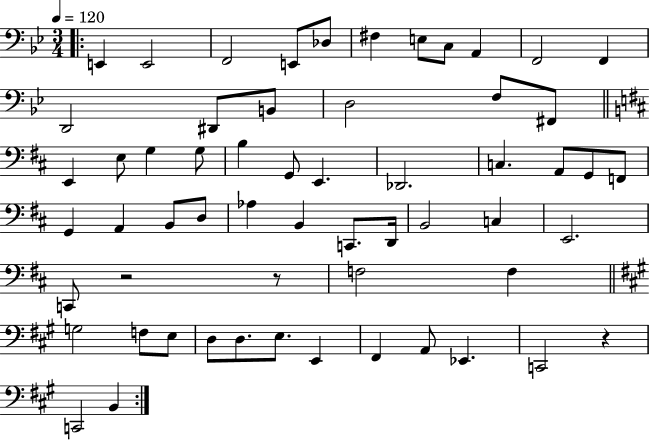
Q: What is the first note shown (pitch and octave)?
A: E2